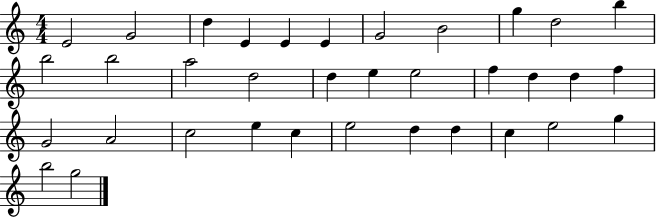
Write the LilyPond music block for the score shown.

{
  \clef treble
  \numericTimeSignature
  \time 4/4
  \key c \major
  e'2 g'2 | d''4 e'4 e'4 e'4 | g'2 b'2 | g''4 d''2 b''4 | \break b''2 b''2 | a''2 d''2 | d''4 e''4 e''2 | f''4 d''4 d''4 f''4 | \break g'2 a'2 | c''2 e''4 c''4 | e''2 d''4 d''4 | c''4 e''2 g''4 | \break b''2 g''2 | \bar "|."
}